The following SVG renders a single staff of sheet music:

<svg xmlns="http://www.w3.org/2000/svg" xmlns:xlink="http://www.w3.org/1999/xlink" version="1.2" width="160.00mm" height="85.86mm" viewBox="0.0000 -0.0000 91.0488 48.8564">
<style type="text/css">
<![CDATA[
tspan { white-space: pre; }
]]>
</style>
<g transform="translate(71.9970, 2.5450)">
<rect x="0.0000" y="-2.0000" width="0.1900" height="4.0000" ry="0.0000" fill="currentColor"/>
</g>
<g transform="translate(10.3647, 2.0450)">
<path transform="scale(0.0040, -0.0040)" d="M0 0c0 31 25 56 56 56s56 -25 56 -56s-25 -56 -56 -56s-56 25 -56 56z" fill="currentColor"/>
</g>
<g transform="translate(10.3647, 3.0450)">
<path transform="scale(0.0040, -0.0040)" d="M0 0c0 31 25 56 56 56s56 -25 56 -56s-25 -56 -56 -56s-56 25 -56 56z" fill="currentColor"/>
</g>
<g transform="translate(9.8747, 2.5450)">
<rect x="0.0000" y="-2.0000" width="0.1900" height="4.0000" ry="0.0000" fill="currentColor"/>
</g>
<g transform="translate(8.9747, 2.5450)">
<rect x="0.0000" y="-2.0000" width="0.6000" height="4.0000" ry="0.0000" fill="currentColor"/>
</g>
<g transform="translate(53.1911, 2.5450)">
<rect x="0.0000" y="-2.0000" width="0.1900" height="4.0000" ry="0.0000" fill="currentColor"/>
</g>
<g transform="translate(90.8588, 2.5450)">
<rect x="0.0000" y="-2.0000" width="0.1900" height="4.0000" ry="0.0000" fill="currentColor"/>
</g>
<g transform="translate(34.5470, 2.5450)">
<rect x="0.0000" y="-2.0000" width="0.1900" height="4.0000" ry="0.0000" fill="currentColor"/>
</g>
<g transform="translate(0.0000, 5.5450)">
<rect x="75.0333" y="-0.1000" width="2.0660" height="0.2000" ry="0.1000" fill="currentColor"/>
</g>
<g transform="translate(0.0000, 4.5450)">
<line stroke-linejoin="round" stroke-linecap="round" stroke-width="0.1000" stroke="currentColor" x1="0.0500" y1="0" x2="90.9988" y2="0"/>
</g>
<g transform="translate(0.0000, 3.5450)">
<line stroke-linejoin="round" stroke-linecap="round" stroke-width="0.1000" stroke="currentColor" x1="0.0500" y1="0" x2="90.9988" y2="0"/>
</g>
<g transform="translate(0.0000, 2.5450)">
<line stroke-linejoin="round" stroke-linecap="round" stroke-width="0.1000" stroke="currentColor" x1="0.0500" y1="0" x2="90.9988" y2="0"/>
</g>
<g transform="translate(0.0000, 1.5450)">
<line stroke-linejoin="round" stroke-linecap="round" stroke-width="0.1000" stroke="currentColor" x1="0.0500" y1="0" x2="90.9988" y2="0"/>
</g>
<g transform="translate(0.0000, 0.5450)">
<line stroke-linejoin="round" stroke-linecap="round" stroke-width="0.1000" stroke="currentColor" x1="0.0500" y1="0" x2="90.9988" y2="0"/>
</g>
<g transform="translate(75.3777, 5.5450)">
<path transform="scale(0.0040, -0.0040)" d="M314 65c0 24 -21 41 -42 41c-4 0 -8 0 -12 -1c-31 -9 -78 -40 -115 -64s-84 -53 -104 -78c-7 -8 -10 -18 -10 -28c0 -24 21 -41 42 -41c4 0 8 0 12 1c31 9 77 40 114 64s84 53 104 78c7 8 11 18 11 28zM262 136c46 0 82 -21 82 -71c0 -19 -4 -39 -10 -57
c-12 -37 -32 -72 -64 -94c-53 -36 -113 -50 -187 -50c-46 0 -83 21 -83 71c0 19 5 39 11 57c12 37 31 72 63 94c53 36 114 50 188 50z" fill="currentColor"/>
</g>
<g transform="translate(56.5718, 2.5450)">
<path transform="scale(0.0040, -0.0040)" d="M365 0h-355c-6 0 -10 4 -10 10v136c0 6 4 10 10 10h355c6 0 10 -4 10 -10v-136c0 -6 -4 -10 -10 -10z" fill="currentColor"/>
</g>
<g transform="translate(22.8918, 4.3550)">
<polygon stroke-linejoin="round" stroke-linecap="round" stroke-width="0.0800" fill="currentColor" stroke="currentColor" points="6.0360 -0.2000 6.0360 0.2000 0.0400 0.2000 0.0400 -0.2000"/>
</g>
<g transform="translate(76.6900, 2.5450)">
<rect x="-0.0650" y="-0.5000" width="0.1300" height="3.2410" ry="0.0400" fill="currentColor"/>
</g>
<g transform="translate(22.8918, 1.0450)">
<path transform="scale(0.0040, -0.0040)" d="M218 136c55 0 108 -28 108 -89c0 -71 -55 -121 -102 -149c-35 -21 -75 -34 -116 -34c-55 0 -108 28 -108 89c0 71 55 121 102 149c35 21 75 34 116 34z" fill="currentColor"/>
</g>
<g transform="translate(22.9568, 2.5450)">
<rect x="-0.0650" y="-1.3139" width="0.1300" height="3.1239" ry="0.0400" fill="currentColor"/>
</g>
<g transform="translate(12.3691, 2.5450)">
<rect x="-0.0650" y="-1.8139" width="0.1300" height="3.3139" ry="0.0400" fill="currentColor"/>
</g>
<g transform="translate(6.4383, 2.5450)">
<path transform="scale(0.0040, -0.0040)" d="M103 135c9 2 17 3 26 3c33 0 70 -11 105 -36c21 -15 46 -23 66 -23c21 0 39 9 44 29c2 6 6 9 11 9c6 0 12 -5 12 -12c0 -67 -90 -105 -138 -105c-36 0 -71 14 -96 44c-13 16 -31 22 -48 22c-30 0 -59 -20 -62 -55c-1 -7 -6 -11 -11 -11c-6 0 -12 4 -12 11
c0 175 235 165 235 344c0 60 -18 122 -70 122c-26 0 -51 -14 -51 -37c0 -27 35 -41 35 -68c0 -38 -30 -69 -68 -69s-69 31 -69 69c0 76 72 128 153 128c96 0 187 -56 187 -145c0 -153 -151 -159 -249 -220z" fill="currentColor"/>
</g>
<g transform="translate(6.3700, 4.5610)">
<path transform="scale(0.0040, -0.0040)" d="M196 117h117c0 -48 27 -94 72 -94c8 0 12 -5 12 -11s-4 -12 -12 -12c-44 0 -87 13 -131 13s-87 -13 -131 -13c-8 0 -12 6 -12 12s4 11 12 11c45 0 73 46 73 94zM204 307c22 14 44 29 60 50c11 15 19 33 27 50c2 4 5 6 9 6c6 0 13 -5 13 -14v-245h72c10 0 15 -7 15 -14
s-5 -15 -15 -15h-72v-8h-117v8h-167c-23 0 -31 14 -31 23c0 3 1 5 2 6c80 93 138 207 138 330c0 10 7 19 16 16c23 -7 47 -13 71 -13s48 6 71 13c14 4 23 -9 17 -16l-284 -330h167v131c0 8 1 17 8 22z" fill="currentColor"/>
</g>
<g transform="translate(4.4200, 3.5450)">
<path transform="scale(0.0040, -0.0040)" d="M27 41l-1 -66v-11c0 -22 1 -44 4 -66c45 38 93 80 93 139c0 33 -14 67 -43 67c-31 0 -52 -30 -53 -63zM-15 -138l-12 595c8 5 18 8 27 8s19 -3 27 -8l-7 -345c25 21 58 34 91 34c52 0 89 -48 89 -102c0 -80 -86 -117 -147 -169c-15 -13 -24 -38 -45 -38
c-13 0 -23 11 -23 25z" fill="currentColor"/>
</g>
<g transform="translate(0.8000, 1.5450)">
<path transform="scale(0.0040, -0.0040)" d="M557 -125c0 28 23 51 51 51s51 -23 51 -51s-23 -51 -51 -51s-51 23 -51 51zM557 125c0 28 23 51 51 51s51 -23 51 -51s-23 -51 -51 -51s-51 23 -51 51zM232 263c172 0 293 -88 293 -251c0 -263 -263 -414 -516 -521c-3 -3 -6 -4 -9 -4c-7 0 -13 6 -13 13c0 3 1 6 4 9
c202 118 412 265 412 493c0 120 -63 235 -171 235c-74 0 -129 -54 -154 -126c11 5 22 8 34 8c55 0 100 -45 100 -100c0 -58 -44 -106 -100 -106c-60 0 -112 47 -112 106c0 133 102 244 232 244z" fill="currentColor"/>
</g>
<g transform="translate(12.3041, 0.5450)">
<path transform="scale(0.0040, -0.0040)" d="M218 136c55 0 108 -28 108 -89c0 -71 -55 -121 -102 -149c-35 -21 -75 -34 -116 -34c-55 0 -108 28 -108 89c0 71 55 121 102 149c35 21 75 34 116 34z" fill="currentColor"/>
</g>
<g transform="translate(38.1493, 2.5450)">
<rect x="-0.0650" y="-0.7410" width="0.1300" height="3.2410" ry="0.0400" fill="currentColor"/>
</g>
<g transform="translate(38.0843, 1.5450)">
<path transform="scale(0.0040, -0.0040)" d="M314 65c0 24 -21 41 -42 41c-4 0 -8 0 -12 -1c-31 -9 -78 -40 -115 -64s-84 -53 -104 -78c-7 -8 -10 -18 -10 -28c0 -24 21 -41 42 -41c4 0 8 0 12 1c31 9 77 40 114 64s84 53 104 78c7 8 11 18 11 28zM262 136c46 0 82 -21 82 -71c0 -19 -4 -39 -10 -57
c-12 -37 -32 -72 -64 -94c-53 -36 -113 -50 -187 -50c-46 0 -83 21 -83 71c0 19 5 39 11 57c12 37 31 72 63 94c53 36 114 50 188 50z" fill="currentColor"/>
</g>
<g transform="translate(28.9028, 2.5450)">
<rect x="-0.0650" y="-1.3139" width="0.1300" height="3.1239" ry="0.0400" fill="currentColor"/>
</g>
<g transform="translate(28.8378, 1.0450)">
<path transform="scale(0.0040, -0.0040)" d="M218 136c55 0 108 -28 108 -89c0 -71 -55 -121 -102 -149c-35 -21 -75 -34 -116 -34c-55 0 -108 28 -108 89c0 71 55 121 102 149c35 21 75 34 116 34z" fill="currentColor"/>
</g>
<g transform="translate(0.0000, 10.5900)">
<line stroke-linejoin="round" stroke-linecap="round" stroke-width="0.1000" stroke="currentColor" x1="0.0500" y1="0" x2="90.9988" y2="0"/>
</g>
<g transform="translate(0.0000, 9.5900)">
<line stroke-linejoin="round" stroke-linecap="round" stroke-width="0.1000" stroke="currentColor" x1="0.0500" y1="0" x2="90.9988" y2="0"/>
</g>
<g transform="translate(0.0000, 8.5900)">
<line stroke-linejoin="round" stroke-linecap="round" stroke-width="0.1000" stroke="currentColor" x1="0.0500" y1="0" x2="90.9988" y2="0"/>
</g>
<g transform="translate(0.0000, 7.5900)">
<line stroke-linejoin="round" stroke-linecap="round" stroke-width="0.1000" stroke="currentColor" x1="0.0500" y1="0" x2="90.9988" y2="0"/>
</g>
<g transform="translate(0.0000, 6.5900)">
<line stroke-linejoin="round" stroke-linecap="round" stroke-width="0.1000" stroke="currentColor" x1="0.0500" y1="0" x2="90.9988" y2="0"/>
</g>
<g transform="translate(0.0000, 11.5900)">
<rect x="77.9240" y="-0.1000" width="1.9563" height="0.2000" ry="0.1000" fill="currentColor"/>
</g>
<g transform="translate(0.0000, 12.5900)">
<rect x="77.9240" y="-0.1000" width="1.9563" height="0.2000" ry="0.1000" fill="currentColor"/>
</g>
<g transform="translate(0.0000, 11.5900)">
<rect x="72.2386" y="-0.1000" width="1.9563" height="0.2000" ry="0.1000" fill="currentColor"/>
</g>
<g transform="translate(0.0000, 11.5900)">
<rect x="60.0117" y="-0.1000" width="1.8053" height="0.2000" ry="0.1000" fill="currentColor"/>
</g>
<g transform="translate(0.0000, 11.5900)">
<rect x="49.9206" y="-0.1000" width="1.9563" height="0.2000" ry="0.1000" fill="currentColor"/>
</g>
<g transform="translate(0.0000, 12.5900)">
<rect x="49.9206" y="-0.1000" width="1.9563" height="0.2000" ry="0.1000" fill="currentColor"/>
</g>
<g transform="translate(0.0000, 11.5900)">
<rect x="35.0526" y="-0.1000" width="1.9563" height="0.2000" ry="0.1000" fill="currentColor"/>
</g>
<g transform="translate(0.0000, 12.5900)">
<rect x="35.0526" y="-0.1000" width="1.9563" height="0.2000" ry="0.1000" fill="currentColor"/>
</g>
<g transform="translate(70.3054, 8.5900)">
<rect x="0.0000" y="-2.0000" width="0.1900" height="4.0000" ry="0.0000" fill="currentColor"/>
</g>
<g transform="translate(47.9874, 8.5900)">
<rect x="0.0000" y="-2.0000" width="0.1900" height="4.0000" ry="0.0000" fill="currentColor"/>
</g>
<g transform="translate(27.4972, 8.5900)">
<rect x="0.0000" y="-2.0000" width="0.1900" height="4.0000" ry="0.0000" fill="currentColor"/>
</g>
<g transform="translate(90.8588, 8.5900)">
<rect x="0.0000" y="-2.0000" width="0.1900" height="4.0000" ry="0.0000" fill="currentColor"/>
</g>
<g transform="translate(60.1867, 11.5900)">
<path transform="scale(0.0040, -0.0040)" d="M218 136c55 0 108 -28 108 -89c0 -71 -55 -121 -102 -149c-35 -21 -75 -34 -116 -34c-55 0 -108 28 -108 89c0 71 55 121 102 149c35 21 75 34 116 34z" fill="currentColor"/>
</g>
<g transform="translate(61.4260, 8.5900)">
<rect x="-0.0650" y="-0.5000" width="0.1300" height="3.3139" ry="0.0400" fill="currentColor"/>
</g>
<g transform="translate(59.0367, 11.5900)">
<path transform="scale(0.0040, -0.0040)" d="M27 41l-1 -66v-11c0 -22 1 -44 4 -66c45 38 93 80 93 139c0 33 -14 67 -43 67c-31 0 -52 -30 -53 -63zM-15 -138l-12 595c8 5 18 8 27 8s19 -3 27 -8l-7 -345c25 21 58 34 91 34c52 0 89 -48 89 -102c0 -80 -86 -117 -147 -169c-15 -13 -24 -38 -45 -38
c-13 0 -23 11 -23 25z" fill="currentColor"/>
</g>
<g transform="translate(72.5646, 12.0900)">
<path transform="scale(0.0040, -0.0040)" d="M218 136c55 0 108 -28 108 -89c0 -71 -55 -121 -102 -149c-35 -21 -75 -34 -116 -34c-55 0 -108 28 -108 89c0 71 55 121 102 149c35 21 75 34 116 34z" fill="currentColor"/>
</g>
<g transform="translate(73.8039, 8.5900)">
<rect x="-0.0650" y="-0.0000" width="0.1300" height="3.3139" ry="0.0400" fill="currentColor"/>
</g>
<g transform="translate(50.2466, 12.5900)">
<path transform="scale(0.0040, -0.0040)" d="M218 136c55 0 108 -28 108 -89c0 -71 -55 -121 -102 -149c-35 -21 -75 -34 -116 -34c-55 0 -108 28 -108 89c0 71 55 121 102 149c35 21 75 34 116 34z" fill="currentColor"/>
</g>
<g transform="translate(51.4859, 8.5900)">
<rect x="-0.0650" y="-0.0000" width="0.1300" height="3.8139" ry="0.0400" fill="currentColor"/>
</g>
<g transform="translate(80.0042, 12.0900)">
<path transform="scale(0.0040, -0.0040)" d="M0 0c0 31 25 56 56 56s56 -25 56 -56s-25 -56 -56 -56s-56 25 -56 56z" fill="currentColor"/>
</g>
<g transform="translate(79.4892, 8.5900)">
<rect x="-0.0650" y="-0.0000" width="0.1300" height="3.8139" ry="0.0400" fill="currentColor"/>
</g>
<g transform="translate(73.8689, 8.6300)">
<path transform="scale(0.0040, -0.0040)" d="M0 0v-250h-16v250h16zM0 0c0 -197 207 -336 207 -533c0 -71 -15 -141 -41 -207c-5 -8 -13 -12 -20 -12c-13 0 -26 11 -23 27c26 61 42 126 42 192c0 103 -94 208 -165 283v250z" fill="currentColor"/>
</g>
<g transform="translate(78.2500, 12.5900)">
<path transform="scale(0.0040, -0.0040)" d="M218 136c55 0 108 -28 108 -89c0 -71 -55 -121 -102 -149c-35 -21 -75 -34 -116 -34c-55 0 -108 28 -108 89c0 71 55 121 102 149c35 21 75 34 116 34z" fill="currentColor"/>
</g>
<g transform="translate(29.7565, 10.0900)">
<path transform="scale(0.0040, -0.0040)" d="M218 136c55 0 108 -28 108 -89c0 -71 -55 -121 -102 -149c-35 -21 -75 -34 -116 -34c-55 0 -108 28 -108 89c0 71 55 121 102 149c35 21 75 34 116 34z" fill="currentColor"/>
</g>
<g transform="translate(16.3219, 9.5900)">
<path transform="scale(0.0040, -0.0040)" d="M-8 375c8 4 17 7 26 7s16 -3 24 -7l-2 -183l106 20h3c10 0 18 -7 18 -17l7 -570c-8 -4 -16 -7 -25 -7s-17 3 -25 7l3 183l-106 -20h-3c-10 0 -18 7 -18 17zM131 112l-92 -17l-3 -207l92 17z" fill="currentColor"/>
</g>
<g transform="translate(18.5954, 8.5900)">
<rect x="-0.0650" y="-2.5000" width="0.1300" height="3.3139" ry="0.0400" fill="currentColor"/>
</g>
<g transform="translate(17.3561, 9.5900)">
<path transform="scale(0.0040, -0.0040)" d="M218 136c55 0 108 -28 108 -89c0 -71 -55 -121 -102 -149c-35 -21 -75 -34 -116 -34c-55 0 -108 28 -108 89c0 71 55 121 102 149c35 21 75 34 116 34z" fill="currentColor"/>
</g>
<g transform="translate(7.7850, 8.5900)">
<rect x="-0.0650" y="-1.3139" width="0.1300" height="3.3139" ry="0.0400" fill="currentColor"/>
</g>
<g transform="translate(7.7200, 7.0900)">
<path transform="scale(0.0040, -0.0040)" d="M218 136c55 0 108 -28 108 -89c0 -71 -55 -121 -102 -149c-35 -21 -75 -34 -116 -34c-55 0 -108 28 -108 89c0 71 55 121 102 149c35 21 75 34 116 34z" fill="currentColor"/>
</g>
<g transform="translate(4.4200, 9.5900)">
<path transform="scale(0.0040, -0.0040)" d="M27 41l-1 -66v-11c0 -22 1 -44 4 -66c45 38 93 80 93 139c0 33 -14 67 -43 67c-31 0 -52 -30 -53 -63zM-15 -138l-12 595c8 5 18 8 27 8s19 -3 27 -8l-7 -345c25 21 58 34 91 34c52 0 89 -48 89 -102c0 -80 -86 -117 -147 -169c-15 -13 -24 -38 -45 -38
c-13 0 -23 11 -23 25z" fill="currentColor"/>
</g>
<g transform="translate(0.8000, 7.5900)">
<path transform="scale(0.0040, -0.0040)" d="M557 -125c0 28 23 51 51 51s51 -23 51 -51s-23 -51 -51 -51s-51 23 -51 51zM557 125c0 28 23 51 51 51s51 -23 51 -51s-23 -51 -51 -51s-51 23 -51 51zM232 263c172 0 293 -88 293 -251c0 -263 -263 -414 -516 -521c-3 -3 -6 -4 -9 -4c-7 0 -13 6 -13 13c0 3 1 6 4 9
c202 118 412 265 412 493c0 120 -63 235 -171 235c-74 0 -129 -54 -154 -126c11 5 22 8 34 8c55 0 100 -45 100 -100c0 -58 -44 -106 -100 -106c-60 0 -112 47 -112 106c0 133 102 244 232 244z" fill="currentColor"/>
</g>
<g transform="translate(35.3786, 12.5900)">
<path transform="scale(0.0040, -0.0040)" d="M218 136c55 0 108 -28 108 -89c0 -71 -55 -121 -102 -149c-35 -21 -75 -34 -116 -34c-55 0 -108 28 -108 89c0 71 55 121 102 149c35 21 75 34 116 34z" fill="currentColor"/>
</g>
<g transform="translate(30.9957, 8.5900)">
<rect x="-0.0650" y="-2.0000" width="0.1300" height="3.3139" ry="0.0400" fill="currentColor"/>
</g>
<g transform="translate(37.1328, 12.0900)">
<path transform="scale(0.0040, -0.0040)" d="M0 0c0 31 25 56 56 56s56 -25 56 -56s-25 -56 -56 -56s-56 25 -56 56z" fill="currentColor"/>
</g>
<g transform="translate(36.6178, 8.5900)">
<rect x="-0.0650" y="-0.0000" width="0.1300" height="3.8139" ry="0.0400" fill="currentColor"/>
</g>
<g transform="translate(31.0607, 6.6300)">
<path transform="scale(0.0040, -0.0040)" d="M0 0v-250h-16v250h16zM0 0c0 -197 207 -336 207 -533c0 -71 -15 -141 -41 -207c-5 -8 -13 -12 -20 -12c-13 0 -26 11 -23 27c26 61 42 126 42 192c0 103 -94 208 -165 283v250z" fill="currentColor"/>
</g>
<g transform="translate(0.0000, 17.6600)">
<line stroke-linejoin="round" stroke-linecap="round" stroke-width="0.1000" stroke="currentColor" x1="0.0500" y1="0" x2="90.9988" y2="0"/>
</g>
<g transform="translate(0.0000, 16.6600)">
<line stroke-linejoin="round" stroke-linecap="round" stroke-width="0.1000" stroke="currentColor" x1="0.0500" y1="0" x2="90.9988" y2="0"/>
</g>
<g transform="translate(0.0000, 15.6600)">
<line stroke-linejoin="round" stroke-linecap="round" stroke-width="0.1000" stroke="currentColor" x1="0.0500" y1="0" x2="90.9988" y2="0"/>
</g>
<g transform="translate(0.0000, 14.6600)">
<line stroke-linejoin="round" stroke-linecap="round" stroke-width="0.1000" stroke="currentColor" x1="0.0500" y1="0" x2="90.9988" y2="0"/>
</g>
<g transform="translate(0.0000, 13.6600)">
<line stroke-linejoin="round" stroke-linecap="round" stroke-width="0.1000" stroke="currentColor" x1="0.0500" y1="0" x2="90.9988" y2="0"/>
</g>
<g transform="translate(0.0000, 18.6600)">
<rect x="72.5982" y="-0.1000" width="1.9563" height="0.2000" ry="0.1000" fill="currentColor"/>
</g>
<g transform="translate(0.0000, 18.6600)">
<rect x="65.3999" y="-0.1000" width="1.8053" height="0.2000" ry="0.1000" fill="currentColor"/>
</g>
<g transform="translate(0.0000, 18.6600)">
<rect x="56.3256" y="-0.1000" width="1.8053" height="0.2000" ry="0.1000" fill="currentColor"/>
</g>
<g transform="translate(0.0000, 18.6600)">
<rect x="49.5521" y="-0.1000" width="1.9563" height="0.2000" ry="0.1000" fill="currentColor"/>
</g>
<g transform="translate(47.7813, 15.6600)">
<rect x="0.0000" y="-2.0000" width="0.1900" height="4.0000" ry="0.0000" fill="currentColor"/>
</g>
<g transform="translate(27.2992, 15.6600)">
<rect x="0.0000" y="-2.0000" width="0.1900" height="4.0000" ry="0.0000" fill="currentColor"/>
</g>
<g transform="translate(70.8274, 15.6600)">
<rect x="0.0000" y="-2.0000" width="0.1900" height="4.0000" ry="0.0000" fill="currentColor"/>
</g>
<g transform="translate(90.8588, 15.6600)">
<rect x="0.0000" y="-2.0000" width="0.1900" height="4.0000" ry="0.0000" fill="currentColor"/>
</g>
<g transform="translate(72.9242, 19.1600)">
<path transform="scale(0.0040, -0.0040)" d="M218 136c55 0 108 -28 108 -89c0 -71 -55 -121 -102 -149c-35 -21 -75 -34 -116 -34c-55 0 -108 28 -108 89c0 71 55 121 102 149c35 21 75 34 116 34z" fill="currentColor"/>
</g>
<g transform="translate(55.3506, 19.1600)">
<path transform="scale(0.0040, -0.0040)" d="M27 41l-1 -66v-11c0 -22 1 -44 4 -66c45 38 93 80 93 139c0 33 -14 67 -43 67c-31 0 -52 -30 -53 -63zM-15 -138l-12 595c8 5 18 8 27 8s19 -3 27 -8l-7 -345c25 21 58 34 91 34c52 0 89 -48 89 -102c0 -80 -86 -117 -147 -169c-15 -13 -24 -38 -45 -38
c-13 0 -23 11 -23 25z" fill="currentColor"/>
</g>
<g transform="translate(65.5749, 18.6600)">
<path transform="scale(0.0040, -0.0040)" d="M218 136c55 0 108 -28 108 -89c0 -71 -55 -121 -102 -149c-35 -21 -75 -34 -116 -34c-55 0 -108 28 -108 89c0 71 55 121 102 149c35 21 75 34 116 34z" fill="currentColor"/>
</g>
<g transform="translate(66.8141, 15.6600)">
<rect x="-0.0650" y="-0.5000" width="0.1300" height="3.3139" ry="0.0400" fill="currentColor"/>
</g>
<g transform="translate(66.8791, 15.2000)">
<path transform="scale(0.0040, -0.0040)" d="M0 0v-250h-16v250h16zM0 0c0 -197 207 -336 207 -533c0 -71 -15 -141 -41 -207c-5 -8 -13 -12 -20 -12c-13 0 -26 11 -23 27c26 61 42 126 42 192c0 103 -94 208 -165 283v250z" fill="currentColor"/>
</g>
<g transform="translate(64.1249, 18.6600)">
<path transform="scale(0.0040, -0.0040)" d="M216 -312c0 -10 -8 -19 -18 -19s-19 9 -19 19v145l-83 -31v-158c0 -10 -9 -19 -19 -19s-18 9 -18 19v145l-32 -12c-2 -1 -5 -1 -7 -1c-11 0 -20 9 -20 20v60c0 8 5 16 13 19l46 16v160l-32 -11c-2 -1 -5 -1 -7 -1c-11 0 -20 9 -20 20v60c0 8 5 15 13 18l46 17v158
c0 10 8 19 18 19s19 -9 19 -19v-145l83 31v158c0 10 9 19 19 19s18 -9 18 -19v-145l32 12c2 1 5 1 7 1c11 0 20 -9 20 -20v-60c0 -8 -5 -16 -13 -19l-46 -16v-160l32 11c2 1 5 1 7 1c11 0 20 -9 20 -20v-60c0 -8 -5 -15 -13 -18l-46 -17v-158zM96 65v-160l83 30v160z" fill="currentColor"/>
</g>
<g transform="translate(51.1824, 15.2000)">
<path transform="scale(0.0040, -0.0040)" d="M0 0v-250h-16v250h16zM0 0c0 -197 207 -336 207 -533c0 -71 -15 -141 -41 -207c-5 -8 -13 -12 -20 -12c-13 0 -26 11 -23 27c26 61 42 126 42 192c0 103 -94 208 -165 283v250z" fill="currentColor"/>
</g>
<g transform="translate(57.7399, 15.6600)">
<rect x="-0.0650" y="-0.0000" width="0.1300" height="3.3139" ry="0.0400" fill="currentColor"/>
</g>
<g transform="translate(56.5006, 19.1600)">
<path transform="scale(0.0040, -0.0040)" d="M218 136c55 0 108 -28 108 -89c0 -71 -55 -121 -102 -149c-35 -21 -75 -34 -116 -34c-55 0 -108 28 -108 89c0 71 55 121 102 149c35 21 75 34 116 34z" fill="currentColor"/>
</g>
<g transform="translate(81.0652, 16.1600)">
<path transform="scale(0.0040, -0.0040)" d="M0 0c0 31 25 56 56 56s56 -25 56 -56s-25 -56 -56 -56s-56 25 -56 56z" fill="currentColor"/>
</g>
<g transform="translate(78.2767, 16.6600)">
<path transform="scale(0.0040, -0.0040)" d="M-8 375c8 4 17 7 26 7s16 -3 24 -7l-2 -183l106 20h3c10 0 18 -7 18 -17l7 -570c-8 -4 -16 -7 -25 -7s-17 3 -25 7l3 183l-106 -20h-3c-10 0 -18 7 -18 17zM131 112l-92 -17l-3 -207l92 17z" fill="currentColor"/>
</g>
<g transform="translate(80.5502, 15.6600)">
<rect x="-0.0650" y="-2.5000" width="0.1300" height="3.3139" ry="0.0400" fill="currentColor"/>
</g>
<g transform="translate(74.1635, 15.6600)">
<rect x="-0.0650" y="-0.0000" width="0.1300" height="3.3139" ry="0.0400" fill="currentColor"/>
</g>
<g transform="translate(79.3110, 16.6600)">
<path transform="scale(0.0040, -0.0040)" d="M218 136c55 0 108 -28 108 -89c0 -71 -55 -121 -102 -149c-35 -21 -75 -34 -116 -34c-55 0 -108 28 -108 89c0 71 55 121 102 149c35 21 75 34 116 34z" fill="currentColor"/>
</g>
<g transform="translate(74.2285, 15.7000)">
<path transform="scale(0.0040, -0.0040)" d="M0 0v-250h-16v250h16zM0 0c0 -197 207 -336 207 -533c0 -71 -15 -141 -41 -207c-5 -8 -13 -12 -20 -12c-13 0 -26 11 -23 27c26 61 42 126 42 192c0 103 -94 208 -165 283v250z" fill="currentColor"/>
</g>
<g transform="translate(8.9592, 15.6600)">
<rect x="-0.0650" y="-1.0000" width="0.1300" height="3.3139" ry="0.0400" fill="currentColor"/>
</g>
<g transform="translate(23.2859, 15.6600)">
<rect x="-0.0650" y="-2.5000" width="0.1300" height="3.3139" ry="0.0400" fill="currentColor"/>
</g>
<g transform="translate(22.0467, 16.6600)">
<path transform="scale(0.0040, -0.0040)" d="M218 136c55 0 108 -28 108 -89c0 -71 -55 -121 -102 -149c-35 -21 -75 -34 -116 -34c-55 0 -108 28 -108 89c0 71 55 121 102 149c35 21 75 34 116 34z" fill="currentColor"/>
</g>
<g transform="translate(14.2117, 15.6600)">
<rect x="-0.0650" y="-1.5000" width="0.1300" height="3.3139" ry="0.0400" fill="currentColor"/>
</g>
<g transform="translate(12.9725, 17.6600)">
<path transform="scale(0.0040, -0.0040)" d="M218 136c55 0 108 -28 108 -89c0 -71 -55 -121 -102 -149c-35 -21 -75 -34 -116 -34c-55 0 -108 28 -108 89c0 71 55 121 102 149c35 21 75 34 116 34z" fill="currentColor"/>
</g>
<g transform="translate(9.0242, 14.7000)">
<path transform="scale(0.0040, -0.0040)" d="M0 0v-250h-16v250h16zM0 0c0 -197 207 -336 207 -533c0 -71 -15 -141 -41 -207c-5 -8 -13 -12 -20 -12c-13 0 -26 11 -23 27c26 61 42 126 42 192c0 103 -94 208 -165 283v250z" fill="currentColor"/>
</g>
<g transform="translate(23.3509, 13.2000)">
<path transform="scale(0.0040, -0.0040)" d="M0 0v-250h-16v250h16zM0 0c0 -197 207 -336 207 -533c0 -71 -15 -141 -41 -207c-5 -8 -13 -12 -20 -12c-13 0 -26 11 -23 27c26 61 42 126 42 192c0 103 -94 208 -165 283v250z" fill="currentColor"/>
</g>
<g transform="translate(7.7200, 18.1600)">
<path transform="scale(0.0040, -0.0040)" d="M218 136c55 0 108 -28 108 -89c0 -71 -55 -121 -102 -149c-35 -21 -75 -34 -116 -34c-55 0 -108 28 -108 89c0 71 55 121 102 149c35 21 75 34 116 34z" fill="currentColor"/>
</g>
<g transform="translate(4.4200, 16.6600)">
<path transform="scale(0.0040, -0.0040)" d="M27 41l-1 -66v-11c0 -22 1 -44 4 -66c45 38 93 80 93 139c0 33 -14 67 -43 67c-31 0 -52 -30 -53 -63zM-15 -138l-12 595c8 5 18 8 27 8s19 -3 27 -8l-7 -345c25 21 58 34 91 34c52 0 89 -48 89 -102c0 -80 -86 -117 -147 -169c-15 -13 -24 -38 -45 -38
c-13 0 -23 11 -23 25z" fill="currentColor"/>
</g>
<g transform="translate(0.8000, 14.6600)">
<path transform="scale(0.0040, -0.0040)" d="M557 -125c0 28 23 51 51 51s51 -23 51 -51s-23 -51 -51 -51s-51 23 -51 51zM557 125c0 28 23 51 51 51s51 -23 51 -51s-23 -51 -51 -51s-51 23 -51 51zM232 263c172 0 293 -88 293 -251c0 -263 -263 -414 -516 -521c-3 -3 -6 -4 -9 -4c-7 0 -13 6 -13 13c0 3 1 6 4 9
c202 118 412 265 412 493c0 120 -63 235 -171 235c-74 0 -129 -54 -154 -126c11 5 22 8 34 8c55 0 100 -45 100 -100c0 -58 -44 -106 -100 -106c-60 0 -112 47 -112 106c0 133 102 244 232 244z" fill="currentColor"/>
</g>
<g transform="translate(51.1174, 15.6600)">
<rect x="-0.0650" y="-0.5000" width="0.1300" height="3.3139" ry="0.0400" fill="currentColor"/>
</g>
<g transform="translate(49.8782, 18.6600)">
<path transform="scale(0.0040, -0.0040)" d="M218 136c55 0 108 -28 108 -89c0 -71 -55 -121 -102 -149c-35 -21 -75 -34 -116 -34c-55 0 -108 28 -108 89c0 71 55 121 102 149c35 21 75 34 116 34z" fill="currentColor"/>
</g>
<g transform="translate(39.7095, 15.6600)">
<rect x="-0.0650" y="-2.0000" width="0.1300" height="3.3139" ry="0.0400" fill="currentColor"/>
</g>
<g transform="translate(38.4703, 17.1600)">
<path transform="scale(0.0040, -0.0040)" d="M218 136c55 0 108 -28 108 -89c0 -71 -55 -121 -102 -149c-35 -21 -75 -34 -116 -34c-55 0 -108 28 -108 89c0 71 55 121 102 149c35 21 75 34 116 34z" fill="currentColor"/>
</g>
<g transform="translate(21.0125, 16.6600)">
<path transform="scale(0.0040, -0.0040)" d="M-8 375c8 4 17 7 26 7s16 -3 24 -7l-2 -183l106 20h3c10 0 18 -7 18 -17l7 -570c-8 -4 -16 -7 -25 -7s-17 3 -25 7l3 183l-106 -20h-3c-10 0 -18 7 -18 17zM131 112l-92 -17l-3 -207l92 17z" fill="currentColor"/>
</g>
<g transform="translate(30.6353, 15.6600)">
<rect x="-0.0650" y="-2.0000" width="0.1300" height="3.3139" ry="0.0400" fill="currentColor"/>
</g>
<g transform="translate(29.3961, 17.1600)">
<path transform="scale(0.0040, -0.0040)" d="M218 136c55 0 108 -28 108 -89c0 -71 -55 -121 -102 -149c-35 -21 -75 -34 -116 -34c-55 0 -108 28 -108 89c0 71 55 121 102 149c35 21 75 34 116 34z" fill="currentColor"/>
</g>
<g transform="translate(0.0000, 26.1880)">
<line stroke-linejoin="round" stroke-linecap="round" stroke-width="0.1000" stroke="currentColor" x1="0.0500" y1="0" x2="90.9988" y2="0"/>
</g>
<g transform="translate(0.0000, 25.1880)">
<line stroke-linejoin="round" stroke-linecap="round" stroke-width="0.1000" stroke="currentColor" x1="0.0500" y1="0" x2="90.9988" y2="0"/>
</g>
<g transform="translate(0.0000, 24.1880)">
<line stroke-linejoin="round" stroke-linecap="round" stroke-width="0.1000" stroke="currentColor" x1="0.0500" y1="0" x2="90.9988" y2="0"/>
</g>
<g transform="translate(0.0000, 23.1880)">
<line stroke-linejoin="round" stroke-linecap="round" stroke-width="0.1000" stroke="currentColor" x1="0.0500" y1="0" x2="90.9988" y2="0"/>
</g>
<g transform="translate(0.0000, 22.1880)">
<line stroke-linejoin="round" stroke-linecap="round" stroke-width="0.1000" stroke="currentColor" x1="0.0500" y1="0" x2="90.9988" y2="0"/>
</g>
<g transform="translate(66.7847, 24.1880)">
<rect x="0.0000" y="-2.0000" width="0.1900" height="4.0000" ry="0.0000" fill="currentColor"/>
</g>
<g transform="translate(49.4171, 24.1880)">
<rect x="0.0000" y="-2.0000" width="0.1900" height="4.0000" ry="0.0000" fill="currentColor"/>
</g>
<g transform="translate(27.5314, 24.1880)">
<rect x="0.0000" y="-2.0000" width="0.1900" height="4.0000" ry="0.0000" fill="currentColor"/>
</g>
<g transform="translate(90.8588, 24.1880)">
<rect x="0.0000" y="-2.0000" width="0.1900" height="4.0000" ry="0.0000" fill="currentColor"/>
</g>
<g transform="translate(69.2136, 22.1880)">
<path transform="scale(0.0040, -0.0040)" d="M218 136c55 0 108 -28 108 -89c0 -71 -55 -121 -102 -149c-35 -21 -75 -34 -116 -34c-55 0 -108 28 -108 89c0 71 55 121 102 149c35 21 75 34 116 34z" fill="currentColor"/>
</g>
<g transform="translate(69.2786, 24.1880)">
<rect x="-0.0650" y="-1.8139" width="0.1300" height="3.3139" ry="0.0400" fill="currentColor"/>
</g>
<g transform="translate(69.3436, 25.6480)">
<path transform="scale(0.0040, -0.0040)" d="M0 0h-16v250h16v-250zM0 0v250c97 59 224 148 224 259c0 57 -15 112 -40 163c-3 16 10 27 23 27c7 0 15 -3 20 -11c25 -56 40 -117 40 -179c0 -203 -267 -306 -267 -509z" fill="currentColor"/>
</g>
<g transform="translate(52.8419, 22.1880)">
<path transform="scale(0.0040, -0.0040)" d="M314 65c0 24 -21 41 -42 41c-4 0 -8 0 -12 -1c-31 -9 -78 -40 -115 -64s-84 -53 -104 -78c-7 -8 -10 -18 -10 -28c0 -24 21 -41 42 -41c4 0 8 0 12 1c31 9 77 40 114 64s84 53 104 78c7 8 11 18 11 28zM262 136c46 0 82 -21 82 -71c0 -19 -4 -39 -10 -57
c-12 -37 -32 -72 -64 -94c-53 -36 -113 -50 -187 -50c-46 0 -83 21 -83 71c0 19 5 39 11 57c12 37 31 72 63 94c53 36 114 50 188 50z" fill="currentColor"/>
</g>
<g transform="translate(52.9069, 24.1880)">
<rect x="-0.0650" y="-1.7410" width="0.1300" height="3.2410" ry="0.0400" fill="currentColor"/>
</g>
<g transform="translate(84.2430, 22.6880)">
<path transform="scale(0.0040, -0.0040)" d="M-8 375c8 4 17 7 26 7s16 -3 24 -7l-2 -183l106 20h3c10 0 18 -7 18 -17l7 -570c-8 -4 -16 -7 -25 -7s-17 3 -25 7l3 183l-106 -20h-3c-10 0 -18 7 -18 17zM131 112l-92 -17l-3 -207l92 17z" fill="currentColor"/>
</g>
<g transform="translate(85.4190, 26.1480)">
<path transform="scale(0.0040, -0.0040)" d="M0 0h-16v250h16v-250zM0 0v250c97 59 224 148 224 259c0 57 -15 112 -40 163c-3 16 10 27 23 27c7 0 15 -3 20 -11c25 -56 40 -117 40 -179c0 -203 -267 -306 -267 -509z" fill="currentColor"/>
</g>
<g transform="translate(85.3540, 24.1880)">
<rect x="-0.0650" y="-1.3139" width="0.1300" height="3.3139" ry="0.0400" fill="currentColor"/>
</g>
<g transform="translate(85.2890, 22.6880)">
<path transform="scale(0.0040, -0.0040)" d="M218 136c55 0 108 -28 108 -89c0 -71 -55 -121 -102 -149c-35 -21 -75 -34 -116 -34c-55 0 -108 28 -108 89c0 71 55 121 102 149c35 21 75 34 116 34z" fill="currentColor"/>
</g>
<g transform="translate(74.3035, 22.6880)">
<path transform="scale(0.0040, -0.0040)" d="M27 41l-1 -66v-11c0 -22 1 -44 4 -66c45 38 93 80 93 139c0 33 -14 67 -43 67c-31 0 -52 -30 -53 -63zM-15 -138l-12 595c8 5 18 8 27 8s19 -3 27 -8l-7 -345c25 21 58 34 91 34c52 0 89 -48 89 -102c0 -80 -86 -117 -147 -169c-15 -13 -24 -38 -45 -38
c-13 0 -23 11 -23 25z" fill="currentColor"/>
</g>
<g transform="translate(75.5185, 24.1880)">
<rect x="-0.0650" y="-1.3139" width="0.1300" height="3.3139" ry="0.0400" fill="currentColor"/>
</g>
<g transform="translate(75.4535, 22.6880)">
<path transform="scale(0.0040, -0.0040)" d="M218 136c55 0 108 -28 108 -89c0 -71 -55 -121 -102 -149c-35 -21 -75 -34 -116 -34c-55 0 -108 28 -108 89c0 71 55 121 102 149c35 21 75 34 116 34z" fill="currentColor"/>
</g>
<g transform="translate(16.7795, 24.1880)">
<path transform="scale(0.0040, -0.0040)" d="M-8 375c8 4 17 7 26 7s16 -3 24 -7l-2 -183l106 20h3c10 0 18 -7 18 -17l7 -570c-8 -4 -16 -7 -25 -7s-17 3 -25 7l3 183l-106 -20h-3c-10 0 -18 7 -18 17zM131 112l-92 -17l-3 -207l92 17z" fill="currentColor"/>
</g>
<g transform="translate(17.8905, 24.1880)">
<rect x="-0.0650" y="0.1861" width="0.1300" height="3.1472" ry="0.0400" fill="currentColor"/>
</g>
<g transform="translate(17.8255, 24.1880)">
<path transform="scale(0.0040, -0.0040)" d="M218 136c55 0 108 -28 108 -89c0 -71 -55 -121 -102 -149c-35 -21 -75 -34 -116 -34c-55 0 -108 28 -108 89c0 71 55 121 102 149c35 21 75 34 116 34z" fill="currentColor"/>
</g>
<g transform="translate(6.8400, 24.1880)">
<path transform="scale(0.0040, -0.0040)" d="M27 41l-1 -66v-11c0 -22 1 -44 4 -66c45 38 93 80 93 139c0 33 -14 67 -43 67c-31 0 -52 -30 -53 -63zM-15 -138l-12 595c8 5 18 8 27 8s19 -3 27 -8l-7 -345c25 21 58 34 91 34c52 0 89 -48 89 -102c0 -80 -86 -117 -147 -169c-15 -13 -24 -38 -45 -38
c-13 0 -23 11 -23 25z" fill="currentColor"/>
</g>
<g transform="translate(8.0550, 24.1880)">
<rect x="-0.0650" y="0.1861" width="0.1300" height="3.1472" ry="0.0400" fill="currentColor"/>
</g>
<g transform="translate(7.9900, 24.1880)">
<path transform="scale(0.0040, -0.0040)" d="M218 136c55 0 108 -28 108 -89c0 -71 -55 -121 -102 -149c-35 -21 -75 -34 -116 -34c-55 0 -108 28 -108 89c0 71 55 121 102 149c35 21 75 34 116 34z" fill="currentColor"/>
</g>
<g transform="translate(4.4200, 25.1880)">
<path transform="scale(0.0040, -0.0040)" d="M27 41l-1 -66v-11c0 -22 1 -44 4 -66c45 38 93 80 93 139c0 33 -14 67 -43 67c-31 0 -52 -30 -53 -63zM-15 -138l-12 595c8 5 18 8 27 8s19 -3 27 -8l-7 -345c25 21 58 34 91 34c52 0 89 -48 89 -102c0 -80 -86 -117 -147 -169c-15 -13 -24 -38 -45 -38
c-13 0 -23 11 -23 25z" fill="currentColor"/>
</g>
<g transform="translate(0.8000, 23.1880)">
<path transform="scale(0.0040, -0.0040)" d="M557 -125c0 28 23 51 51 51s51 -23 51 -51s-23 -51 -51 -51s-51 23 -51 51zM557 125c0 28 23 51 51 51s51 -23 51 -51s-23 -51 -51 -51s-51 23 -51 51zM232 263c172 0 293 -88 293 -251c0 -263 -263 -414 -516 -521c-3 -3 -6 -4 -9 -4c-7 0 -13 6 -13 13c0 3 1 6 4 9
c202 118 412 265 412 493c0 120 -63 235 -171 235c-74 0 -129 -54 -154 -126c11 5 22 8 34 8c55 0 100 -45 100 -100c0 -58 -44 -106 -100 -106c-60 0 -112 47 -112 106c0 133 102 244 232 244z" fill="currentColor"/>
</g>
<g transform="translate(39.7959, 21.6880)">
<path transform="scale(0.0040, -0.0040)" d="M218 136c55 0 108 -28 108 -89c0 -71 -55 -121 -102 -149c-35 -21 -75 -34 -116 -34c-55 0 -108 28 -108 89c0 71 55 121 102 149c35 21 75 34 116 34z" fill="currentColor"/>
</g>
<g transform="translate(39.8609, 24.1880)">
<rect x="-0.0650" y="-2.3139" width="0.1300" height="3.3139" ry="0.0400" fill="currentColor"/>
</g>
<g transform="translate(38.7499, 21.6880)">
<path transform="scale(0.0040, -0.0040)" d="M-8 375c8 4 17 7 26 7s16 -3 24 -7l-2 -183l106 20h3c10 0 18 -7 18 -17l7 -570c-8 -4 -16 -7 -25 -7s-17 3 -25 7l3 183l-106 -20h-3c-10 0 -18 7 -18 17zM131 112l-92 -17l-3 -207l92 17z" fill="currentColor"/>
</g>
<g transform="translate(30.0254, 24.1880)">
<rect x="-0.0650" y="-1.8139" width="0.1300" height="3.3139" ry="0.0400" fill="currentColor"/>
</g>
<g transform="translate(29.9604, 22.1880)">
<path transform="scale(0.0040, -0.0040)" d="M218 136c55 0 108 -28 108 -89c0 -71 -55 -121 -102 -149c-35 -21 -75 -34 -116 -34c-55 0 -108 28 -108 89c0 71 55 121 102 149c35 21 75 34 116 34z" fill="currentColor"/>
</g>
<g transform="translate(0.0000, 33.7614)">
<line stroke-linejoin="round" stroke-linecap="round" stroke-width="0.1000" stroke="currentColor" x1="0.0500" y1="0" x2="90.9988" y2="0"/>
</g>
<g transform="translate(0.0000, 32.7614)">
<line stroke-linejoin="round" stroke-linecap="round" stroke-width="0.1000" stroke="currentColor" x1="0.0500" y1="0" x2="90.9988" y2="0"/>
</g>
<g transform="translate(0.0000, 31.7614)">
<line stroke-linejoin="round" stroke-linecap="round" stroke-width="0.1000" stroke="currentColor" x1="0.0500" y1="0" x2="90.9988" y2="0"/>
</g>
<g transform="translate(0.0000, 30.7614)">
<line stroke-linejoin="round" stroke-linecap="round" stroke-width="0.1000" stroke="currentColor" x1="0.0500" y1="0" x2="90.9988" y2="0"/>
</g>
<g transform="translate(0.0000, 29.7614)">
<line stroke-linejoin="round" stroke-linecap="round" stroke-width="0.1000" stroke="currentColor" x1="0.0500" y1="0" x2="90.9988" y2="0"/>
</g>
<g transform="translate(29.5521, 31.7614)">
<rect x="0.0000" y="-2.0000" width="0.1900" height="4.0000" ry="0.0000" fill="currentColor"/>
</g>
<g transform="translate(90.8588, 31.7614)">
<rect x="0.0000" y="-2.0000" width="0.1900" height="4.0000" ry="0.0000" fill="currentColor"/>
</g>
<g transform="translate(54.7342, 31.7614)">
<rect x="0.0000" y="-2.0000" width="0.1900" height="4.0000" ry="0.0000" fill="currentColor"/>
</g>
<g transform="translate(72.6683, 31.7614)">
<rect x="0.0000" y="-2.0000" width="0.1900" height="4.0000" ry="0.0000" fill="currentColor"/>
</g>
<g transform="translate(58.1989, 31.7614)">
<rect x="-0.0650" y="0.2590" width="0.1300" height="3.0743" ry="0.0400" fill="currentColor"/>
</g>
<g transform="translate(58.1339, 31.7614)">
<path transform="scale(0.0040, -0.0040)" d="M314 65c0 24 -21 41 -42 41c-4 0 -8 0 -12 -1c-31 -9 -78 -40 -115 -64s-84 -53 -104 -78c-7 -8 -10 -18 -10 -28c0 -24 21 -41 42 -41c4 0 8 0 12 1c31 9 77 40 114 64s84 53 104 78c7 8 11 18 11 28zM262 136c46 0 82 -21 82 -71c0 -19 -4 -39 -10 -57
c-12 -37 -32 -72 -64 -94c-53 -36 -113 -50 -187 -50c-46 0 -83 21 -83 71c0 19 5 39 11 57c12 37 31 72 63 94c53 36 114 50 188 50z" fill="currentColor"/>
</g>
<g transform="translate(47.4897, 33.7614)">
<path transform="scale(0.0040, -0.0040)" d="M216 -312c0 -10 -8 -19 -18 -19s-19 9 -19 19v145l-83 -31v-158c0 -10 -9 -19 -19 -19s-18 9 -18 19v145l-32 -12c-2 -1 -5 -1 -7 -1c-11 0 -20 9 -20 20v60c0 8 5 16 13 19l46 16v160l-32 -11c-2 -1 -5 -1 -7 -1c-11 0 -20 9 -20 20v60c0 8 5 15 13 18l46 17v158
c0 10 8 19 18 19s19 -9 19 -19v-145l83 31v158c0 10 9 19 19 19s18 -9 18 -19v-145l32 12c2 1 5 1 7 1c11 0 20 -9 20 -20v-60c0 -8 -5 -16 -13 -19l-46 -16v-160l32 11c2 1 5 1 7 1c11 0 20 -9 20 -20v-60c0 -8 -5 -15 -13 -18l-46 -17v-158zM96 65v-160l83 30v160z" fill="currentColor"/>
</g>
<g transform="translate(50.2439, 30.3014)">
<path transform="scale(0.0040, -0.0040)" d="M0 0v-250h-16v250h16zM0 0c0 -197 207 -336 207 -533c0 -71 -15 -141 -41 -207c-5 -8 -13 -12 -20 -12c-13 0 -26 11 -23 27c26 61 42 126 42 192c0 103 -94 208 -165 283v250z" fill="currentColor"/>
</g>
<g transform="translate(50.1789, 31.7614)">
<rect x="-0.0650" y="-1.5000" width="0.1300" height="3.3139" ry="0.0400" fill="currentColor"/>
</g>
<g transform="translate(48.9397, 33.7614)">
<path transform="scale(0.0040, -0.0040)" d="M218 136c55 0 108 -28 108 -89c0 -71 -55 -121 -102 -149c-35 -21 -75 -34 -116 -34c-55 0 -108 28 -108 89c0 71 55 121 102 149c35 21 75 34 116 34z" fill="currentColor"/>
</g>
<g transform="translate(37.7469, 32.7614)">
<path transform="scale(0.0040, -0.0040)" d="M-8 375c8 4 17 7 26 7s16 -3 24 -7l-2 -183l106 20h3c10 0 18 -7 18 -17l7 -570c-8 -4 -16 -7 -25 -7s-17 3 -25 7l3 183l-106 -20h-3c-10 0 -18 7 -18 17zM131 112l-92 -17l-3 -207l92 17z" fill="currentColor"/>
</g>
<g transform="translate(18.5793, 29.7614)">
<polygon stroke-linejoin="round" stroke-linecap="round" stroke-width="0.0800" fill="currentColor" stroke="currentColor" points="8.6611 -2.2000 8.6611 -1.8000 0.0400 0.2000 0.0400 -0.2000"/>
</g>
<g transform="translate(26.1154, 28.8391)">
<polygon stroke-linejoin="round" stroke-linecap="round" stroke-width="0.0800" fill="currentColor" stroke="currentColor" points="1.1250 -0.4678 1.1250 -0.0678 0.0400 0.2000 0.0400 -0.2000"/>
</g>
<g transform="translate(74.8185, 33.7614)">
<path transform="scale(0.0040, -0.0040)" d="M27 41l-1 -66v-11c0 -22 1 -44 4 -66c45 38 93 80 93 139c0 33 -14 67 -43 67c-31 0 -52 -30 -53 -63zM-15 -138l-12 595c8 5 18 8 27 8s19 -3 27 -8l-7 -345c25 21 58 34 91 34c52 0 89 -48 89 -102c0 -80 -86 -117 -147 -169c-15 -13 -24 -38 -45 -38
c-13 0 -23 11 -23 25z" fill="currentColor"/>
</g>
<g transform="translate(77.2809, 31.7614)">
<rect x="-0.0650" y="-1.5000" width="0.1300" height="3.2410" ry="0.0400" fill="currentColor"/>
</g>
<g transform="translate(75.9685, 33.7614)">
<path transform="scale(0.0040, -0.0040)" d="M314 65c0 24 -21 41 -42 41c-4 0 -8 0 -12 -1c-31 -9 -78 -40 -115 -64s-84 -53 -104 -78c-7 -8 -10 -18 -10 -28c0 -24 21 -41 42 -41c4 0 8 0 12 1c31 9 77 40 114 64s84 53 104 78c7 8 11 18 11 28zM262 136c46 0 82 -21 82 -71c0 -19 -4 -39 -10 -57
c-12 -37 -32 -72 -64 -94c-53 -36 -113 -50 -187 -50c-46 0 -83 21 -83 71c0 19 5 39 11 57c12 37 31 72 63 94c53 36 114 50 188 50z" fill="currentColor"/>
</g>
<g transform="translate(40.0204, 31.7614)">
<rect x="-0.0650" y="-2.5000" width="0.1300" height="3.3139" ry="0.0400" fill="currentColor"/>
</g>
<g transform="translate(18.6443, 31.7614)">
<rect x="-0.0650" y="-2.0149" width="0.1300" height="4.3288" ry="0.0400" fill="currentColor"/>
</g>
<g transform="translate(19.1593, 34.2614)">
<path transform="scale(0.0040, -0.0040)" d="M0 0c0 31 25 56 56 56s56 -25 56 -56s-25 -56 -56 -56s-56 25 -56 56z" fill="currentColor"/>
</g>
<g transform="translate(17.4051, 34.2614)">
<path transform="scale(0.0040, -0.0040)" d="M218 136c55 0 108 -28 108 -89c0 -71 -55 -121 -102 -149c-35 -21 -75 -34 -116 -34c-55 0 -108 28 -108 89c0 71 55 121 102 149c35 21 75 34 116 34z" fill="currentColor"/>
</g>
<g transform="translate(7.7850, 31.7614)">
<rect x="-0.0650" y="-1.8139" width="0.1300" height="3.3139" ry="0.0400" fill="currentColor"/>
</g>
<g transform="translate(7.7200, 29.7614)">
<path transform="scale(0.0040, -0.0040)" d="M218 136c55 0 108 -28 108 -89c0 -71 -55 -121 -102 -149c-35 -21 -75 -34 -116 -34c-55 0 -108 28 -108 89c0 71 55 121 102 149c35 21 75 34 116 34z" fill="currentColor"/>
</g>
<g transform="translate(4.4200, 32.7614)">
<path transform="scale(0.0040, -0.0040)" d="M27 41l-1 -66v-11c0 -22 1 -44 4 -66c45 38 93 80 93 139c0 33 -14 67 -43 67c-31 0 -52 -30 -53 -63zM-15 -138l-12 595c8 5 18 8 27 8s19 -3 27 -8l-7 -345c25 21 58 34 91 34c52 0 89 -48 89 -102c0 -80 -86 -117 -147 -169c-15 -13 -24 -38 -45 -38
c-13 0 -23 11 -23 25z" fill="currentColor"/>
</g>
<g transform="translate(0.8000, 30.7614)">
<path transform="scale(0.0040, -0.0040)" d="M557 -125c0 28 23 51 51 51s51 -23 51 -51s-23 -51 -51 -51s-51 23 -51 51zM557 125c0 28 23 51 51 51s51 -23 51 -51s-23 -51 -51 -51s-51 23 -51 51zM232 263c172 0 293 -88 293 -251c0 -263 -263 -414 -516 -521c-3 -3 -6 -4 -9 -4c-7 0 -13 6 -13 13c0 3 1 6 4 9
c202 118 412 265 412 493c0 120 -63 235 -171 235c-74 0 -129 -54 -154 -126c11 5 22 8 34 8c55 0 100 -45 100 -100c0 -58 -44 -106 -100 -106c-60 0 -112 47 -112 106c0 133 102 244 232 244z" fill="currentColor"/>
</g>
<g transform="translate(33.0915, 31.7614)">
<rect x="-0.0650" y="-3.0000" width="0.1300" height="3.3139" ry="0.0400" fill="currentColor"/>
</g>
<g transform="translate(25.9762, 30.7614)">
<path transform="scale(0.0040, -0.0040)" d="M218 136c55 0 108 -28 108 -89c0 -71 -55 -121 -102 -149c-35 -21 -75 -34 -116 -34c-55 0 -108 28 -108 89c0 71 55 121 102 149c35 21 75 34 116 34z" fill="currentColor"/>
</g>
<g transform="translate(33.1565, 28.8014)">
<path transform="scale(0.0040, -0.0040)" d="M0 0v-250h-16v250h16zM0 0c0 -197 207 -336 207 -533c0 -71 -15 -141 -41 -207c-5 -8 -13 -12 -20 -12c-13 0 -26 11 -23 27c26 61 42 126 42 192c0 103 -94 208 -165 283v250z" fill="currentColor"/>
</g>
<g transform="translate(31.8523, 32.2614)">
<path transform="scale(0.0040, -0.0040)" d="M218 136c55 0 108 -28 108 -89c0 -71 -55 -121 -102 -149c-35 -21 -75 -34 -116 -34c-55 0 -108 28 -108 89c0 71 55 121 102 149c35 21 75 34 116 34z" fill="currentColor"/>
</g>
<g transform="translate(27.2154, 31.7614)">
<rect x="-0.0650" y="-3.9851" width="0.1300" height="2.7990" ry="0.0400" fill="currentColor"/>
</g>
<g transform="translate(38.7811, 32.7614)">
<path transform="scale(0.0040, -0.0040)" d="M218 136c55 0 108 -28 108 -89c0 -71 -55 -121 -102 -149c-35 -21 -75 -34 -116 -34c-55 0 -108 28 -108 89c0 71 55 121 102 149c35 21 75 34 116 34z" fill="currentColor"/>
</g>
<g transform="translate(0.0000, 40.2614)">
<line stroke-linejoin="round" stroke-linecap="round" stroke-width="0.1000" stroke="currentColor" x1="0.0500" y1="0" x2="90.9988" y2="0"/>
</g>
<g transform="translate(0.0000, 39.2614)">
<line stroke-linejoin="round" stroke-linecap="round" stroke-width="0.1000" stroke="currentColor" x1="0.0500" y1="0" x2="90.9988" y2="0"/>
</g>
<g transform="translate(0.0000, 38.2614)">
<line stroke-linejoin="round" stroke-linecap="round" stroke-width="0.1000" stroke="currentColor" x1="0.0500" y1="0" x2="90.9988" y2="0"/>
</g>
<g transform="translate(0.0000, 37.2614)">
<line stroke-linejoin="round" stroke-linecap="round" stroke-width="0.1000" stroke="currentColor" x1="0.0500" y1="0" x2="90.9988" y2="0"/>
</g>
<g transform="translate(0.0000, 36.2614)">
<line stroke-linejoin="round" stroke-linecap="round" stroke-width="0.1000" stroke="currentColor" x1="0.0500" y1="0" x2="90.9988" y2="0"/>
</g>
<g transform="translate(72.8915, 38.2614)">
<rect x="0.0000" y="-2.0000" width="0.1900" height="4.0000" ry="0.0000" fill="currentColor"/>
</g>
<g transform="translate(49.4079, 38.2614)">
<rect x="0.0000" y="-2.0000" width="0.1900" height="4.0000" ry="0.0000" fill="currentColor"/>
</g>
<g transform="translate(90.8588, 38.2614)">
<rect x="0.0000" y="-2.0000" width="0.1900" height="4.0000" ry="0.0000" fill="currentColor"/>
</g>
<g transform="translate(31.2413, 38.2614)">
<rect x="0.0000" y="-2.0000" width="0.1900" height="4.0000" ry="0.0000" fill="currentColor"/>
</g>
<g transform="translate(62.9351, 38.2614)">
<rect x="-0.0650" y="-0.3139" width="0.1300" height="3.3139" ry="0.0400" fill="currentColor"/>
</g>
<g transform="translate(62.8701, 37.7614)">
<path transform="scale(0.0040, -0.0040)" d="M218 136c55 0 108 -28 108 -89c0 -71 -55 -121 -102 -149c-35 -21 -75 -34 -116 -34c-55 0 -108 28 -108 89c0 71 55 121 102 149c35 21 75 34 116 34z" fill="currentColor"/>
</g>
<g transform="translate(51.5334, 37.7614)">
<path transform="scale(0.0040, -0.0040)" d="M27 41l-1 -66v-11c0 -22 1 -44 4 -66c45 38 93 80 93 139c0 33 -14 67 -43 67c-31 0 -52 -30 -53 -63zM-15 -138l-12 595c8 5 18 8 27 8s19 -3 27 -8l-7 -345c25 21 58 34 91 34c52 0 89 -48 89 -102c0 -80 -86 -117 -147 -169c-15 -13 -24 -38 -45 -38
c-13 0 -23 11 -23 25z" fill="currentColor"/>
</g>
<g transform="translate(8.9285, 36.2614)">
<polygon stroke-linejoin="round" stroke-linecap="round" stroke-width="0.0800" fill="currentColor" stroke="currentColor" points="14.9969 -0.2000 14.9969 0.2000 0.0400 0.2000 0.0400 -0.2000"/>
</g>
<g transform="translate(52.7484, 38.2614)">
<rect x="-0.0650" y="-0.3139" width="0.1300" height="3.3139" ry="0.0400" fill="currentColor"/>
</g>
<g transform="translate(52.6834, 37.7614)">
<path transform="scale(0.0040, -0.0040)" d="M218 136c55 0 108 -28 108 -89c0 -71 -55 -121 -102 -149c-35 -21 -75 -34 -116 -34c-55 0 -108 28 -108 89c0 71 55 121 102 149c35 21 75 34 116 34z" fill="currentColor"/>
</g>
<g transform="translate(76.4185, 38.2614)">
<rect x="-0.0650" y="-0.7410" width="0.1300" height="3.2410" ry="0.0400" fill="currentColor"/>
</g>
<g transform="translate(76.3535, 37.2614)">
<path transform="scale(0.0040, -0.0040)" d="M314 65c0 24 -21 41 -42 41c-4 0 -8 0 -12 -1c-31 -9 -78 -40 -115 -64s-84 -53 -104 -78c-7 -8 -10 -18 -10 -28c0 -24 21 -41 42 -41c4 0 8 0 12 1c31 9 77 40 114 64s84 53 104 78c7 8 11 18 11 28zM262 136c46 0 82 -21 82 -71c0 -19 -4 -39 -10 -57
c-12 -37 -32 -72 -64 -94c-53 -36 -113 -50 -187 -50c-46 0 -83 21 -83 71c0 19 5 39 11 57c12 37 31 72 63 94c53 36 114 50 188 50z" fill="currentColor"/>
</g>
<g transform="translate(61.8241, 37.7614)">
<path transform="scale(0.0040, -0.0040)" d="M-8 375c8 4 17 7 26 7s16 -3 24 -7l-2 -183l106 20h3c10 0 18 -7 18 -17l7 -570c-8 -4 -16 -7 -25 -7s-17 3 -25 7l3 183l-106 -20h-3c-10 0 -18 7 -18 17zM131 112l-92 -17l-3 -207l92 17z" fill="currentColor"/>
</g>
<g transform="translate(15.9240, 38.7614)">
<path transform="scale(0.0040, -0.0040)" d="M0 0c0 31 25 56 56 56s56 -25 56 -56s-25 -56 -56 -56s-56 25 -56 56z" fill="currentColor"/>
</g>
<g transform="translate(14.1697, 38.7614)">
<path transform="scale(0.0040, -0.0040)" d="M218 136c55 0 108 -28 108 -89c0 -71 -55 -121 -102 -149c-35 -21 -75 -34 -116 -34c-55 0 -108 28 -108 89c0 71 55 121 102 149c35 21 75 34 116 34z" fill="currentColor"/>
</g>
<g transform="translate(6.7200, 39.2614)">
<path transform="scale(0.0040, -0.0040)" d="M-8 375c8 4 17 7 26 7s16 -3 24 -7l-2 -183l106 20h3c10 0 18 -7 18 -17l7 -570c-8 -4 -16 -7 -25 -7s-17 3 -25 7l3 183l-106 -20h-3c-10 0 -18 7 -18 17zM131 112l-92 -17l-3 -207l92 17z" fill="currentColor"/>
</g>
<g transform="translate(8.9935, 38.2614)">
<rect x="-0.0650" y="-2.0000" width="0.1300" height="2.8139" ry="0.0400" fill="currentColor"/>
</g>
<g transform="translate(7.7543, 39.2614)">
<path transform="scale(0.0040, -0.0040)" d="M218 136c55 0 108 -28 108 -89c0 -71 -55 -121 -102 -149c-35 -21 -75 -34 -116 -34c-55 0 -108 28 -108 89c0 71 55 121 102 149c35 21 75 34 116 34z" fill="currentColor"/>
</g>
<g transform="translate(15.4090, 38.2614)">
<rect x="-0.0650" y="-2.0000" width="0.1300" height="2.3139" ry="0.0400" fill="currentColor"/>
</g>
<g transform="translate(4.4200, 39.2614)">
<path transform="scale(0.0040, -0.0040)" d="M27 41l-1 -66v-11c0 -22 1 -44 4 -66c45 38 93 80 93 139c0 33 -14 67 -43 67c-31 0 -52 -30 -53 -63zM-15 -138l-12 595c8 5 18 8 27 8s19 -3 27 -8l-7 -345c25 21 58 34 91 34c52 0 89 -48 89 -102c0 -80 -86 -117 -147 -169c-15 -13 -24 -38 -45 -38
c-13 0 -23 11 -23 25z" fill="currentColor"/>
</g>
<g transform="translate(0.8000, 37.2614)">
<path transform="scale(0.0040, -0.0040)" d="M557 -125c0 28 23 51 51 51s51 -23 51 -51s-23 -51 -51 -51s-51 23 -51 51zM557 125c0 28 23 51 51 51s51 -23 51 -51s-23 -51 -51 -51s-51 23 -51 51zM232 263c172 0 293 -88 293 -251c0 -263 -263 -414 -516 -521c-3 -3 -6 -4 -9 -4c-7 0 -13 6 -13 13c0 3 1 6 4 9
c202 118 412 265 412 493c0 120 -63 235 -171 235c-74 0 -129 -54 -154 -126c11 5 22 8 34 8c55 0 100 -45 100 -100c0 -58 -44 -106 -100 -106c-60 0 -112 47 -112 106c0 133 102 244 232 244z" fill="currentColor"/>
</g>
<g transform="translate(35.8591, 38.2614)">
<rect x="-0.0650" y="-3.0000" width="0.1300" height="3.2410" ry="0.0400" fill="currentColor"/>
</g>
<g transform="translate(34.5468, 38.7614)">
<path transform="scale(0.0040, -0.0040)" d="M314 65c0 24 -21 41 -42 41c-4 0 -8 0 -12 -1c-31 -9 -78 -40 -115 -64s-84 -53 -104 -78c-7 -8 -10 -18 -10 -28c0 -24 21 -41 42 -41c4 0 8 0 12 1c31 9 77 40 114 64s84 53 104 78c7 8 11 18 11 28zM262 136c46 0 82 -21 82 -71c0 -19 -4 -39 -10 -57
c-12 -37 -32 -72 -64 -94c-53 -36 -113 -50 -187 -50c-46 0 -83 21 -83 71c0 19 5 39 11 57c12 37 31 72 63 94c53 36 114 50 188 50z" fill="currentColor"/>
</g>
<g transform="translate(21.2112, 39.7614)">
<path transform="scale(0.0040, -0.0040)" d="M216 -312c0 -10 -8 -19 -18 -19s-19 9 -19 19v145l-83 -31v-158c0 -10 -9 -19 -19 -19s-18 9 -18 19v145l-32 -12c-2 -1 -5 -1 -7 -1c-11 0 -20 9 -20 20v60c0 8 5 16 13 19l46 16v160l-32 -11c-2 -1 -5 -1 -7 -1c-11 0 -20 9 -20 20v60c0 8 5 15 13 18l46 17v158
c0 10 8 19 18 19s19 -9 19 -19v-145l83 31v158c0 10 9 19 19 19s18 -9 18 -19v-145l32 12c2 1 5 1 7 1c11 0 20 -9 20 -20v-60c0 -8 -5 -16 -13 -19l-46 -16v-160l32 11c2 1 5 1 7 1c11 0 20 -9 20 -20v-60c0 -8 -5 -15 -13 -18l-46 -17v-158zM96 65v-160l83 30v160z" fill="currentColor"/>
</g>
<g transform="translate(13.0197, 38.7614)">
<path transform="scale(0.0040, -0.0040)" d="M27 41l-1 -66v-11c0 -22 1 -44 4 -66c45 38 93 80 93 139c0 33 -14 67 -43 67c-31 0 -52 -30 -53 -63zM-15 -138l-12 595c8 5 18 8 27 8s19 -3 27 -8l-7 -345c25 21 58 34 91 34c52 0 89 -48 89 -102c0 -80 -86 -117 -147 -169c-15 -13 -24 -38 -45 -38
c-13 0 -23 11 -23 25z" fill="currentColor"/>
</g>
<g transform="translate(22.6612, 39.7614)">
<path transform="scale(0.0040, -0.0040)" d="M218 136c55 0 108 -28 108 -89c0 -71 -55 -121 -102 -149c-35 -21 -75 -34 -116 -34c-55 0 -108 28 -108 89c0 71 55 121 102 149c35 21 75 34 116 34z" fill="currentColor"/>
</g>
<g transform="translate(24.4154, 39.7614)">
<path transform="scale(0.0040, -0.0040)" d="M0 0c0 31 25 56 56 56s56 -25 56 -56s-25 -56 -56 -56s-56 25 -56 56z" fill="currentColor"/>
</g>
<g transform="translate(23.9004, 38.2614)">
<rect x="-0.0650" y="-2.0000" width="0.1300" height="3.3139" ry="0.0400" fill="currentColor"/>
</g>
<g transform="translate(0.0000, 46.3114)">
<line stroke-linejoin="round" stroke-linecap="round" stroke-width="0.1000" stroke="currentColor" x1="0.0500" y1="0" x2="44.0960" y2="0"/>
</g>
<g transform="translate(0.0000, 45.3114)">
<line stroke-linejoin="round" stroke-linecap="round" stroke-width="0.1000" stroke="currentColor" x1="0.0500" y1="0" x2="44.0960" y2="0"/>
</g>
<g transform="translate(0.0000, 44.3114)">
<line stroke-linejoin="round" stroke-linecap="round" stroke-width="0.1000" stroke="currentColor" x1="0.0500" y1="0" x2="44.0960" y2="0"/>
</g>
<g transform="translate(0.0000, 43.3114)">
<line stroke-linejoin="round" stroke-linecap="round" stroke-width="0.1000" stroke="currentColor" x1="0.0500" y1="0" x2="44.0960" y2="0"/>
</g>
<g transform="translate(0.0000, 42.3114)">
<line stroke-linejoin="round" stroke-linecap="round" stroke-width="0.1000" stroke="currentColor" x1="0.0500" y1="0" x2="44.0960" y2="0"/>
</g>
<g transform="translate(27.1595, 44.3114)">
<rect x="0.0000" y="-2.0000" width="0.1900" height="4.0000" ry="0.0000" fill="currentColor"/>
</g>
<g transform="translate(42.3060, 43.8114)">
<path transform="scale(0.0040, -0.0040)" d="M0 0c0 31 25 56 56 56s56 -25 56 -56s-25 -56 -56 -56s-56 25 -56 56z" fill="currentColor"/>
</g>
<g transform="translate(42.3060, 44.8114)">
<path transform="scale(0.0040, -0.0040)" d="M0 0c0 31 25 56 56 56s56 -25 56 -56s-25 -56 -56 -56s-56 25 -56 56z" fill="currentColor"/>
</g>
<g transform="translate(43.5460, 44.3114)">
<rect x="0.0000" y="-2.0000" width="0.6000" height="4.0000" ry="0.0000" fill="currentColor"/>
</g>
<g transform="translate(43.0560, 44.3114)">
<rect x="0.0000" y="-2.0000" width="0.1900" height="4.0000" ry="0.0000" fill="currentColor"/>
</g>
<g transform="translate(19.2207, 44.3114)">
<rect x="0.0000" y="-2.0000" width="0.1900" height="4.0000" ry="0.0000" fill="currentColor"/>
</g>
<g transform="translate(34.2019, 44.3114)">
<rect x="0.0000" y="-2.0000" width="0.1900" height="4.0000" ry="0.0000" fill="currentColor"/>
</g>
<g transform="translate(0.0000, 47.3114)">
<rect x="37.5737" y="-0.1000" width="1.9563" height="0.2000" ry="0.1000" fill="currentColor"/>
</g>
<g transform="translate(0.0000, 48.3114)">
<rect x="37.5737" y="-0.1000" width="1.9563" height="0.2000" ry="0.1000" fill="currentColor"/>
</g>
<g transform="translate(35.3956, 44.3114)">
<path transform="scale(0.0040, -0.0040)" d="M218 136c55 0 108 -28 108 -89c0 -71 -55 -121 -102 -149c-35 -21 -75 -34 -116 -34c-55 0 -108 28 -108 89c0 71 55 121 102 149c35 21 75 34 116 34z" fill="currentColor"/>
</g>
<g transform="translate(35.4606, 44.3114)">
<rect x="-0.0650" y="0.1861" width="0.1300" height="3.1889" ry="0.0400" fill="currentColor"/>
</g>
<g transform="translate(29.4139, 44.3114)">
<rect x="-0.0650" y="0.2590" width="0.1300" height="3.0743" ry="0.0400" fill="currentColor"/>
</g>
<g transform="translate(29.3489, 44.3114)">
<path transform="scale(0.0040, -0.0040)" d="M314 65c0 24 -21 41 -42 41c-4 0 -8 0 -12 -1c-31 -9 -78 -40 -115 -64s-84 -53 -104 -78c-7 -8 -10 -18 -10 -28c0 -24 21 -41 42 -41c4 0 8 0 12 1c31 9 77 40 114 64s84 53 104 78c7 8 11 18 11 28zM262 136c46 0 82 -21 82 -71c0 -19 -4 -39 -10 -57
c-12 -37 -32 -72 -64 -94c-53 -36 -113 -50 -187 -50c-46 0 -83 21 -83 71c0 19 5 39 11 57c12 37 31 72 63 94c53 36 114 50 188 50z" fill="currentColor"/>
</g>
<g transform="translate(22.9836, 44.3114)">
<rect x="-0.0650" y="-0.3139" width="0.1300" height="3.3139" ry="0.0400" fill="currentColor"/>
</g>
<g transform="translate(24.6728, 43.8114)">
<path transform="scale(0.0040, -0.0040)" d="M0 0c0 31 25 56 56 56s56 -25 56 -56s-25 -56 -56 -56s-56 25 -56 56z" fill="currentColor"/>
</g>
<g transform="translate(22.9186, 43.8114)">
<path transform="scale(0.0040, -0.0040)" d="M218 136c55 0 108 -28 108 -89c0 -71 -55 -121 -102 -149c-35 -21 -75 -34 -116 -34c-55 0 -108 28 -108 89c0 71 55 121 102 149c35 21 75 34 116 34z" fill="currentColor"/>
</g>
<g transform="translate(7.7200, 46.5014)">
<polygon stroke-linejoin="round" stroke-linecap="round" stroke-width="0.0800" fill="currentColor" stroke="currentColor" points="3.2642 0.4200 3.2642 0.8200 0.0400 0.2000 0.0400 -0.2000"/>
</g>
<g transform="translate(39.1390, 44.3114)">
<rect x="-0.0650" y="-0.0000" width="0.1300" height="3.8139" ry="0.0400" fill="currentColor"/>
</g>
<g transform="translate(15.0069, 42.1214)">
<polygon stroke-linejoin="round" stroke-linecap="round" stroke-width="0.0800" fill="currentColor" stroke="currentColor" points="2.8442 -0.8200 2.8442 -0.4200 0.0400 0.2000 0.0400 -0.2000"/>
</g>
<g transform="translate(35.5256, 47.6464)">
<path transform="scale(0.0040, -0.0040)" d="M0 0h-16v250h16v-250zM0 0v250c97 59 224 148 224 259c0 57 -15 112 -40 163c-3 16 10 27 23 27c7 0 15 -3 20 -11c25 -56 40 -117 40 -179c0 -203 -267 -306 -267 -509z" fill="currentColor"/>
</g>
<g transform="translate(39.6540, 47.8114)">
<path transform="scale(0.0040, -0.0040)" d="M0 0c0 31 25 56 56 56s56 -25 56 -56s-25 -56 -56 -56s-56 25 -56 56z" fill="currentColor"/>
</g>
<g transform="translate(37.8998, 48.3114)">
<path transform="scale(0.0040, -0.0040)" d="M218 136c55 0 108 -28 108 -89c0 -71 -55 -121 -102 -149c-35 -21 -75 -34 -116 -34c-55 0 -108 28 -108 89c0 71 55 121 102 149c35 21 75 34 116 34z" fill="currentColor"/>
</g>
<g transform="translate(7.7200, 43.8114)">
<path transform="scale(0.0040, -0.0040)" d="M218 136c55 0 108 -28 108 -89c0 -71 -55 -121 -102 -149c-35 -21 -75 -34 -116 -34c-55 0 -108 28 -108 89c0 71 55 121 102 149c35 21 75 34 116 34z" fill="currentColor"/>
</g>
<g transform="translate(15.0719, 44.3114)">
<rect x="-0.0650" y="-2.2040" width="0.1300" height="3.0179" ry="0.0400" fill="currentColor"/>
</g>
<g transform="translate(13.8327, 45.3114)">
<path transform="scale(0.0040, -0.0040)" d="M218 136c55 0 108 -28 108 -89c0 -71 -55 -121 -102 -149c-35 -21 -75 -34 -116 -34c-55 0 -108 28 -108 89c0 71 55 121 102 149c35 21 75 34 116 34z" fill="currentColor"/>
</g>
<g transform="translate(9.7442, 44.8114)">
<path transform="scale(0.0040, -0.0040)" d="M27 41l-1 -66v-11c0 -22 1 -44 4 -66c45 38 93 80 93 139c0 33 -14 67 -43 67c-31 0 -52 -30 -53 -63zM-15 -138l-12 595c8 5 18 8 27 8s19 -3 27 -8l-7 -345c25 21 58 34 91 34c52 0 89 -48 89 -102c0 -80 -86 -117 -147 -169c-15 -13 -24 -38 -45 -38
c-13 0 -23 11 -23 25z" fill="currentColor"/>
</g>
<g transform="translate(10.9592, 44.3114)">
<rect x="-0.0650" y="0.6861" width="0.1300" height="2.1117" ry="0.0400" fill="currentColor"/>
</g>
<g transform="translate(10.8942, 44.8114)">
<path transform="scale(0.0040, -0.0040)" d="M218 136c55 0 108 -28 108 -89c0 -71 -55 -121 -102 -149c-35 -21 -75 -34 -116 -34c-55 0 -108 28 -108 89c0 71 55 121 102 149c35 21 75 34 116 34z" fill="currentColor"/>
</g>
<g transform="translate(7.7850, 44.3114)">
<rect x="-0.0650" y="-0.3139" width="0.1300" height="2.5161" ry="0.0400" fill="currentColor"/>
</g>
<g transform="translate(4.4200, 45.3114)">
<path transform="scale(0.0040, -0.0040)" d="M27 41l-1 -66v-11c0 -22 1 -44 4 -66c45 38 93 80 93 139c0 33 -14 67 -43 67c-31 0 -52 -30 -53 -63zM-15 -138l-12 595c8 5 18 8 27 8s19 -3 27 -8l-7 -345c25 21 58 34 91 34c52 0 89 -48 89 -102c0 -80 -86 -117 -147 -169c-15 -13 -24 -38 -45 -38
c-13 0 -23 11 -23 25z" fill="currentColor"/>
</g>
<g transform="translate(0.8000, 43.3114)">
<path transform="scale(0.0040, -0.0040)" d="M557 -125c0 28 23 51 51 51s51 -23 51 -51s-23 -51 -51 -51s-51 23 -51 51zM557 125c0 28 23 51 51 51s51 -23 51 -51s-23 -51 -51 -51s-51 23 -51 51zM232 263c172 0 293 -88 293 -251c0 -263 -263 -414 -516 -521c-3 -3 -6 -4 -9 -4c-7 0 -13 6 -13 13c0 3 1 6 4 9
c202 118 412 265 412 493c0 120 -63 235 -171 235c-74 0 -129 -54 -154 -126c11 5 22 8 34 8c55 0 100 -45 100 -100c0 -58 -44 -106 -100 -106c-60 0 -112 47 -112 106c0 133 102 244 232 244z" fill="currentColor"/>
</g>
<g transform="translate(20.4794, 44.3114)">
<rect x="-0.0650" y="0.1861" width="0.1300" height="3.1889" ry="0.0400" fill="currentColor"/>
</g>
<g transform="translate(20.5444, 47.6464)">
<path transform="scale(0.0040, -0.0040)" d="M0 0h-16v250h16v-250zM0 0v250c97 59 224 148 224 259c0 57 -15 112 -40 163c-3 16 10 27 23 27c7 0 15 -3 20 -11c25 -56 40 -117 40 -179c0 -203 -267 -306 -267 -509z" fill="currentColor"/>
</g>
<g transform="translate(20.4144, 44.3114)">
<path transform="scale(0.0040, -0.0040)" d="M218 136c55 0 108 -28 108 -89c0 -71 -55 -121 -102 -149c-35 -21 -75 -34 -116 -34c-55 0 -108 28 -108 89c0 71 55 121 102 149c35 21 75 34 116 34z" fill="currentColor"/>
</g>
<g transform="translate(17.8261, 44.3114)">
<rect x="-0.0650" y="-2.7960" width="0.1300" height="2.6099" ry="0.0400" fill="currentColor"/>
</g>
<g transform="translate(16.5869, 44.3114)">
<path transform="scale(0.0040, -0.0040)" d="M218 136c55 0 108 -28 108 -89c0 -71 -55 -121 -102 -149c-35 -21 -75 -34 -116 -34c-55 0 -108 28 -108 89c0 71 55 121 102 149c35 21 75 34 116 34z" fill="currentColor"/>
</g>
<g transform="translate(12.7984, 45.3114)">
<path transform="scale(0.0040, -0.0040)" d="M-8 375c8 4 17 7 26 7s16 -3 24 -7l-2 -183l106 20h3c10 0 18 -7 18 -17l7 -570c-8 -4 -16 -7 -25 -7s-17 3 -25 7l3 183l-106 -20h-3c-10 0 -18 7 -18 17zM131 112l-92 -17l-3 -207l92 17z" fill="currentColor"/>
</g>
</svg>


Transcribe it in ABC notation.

X:1
T:
M:2/4
L:1/8
K:F clef=bass
|: A,2 G, G, | F,4 | z4 | E,,4 |
G,2 =B,,2 | A,, C,,3 | C,,2 _E,,2 | D,, C,,3 |
F,, G,,2 =B,, | A,,2 A,,2 | E,, _D,,2 ^E,, | D,, =B,,3 |
_D,2 =D,2 | A,2 =B,2 | A,4 | A, _G,2 =G, |
A,2 F,,3/2 F,/2 | C, =B,,2 ^G,, | D,4 | _G,,4 |
=B,, _C,3/2 ^A,,3/2 | C,4 | _E,2 =E,2 | F,4 |
E, _C, =B,, D, | D, E,3 | D,4 | D, C,,3 :|